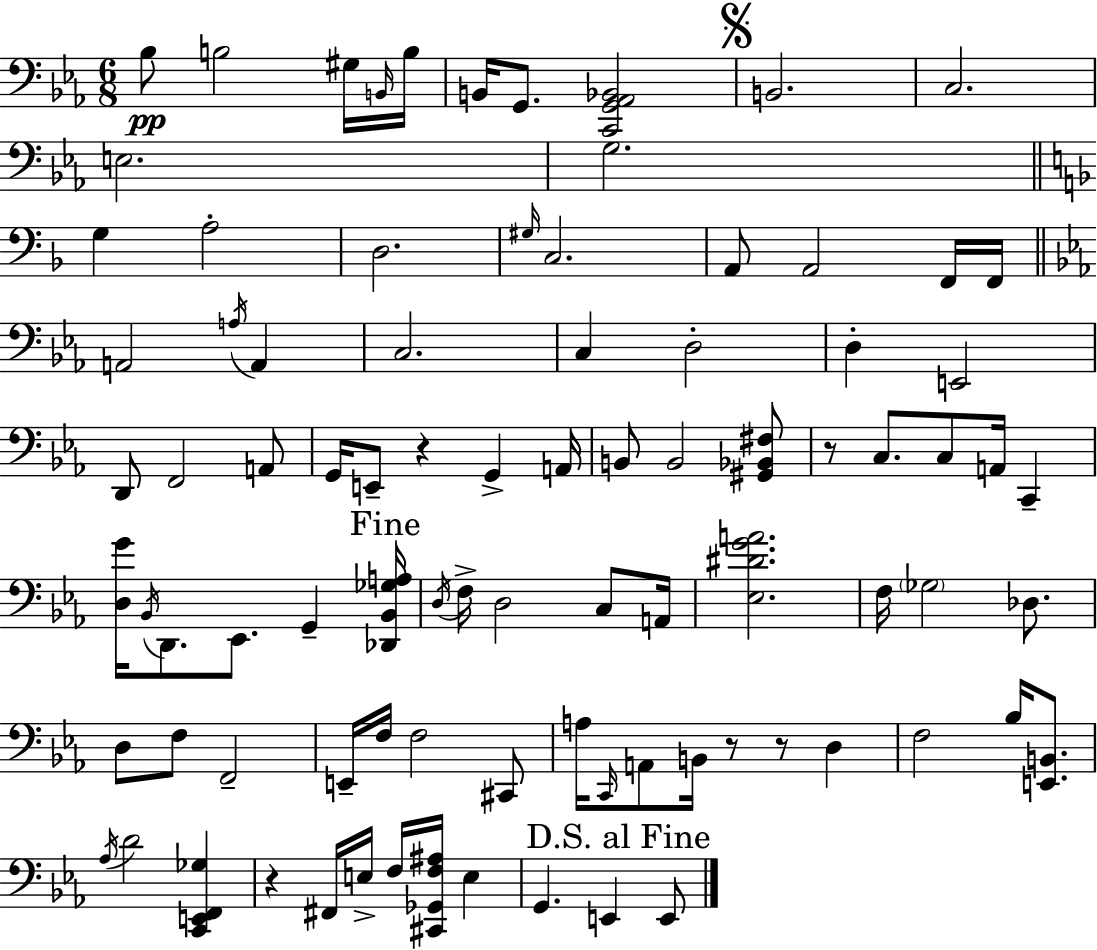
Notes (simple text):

Bb3/e B3/h G#3/s {B2/s} B3/s B2/s G2/e. [C2,G2,Ab2,Bb2]/h B2/h. C3/h. E3/h. G3/h. G3/q A3/h D3/h. {G#3/s} C3/h. A2/e A2/h F2/s F2/s A2/h {A3/s} A2/q C3/h. C3/q D3/h D3/q E2/h D2/e F2/h A2/e G2/s E2/e R/q G2/q A2/s B2/e B2/h [G#2,Bb2,F#3]/e R/e C3/e. C3/e A2/s C2/q [D3,G4]/s {Bb2/s} D2/e. Eb2/e. G2/q [Db2,Bb2,Gb3,A3]/s {D3/s} F3/s D3/h C3/e A2/s [Eb3,D#4,G4,A4]/h. F3/s Gb3/h Db3/e. D3/e F3/e F2/h E2/s F3/s F3/h C#2/e A3/s {C2/s} A2/e B2/s R/e R/e D3/q F3/h Bb3/s [E2,B2]/e. {Ab3/s} D4/h [C2,E2,F2,Gb3]/q R/q F#2/s E3/s F3/s [C#2,Gb2,F3,A#3]/s E3/q G2/q. E2/q E2/e